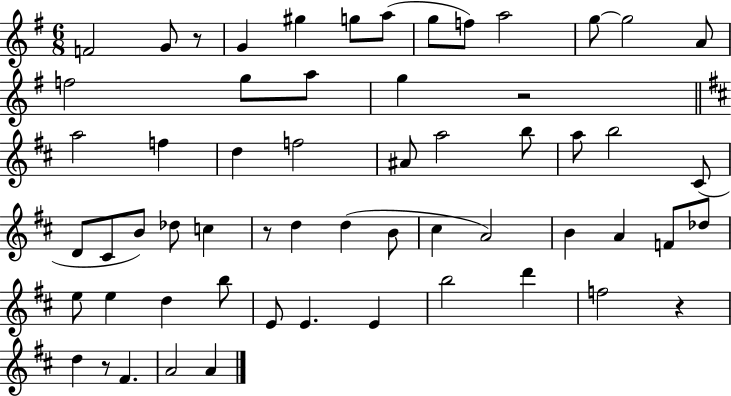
X:1
T:
M:6/8
L:1/8
K:G
=F4 G z | G2 ^g2 =g (a | g =f) a4 | g- g4 A |
=f4 g a | g2 z4 ||
K:D
a4 =f2 | d2 =f4 | ^A =a4 b | a b4 (C |
D C B) _d =c2 | z d2 (d2 B | c2 A4) | B2 A2 =F _d |
e e2 d2 b | E E3 E2 | b4 d'2 | =f4 z2 |
d2 z F3 | A4 A2 |]